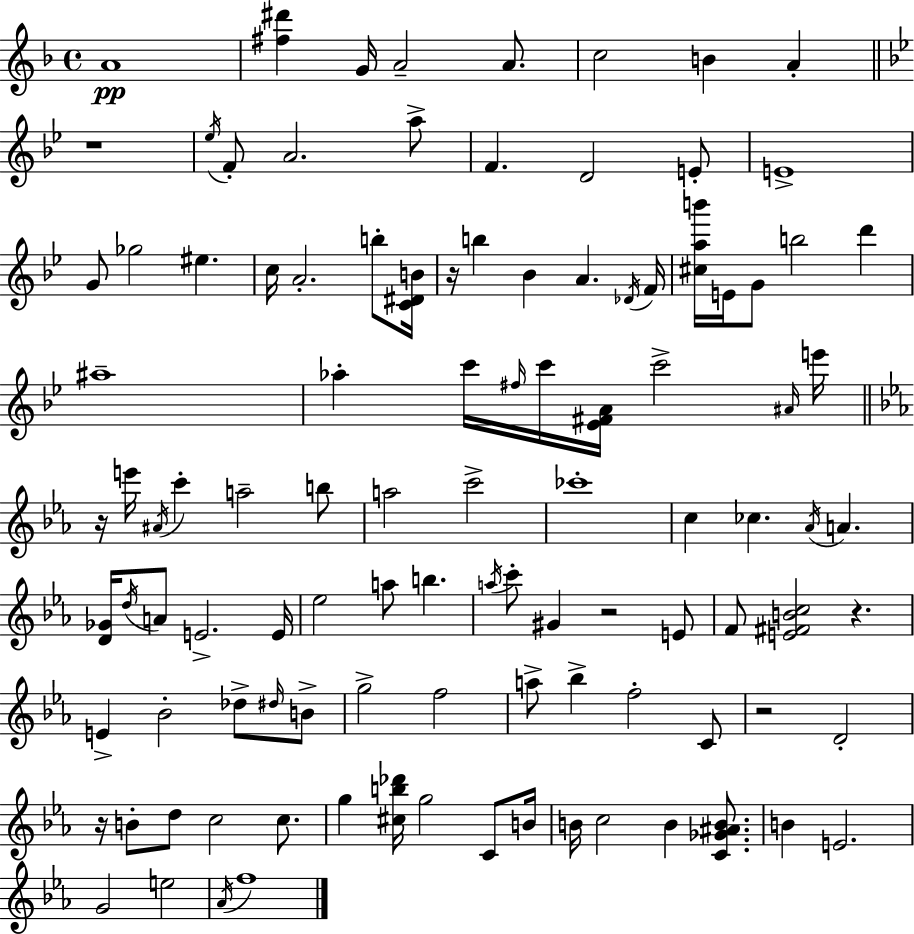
A4/w [F#5,D#6]/q G4/s A4/h A4/e. C5/h B4/q A4/q R/w {Eb5/s} F4/e A4/h. A5/e F4/q. D4/h E4/e E4/w G4/e Gb5/h E#5/q. C5/s A4/h. B5/e [C4,D#4,B4]/s R/s B5/q Bb4/q A4/q. {Db4/s} F4/s [C#5,A5,B6]/s E4/s G4/e B5/h D6/q A#5/w Ab5/q C6/s {F#5/s} C6/s [Eb4,F#4,A4]/s C6/h {A#4/s} E6/s R/s E6/s {A#4/s} C6/q A5/h B5/e A5/h C6/h Cb6/w C5/q Cb5/q. {Ab4/s} A4/q. [D4,Gb4]/s {D5/s} A4/e E4/h. E4/s Eb5/h A5/e B5/q. {A5/s} C6/e G#4/q R/h E4/e F4/e [E4,F#4,B4,C5]/h R/q. E4/q Bb4/h Db5/e {D#5/s} B4/e G5/h F5/h A5/e Bb5/q F5/h C4/e R/h D4/h R/s B4/e D5/e C5/h C5/e. G5/q [C#5,B5,Db6]/s G5/h C4/e B4/s B4/s C5/h B4/q [C4,Gb4,A#4,B4]/e. B4/q E4/h. G4/h E5/h {Ab4/s} F5/w